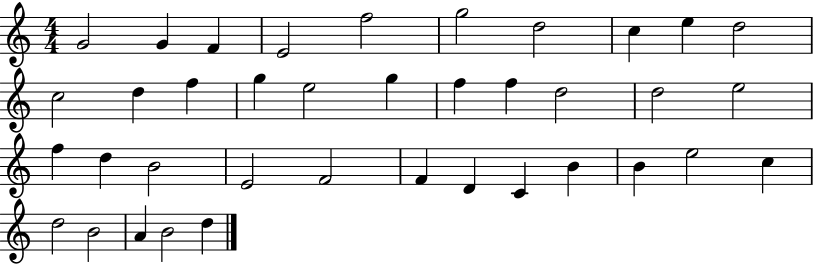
{
  \clef treble
  \numericTimeSignature
  \time 4/4
  \key c \major
  g'2 g'4 f'4 | e'2 f''2 | g''2 d''2 | c''4 e''4 d''2 | \break c''2 d''4 f''4 | g''4 e''2 g''4 | f''4 f''4 d''2 | d''2 e''2 | \break f''4 d''4 b'2 | e'2 f'2 | f'4 d'4 c'4 b'4 | b'4 e''2 c''4 | \break d''2 b'2 | a'4 b'2 d''4 | \bar "|."
}